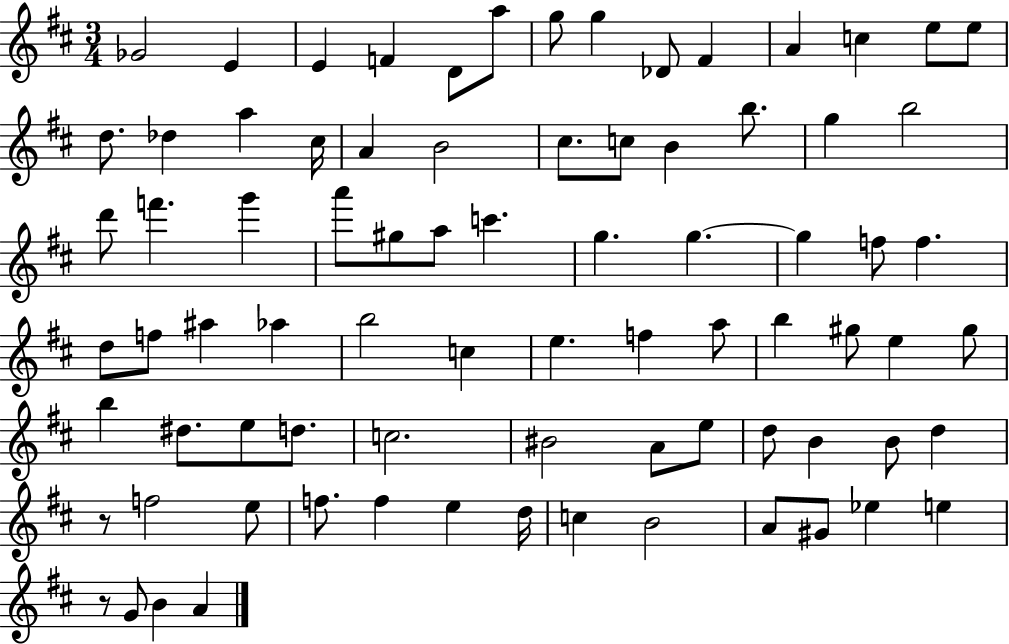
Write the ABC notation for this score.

X:1
T:
M:3/4
L:1/8
K:D
_G4 E2 | E2 =F2 D a | g g2 _D F2 | A2 =c2 e e |
d3/2 _d2 a2 c/2 | A2 B4 | c3/2 =c B2 b3/2 | g2 b4 |
d' =f'3 g'2 | a' ^g a =c'3 | g3 g3- | g2 =f =f3 |
d =f ^a2 _a2 | b4 =c2 | e3 =f2 a | b2 ^g e2 ^g |
b2 ^d3/2 e =d3/2 | =c6 | ^B4 A e | d B2 B d2 |
z =f4 e | =f3/2 =f2 e2 d/2 | =c2 B4 | A ^G _e2 =e2 |
z G B2 A2 |]